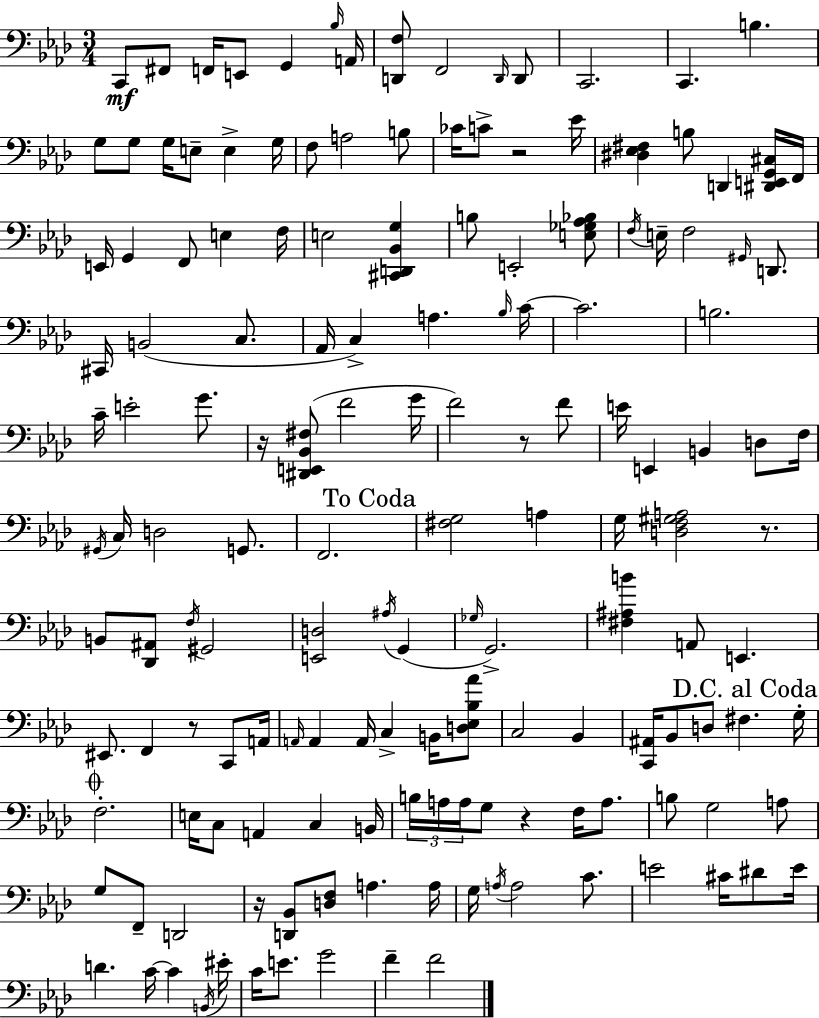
{
  \clef bass
  \numericTimeSignature
  \time 3/4
  \key f \minor
  c,8\mf fis,8 f,16 e,8 g,4 \grace { bes16 } a,16 | <d, f>8 f,2 \grace { d,16 } d,8 | c,2. | c,4. b4. | \break g8 g8 g16 e8-- e4-> g16 | f8 a2 b8 | ces'16 c'8-> r2 ees'16 | <dis ees fis>4 b8 d,4 <dis, e, g, cis>16 f,16 | \break e,16 g,4 f,8 e4 f16 | e2 <cis, d, bes, g>4 | b8 e,2-. <e ges aes bes>8 | \acciaccatura { f16 } e16-- f2 \grace { gis,16 } d,8. | \break cis,16 b,2( c8. | aes,16 c4->) a4. \grace { bes16 } c'16~ | c'2. | b2. | \break c'16-- e'2-. g'8. | r16 <dis, e, bes, fis>8( f'2 g'16 | f'2) r8 f'8 | e'16 e,4 b,4 d8 f16 | \break \acciaccatura { gis,16 } c16 d2 g,8. | f,2. | \once \override Score.RehearsalMark.break-visibility = #begin-of-line-invisible \once \override Score.RehearsalMark.self-alignment-X = #RIGHT \mark "To Coda" <fis g>2 a4 | g16 <d f gis a>2 r8. | \break b,8 <des, ais,>8 \acciaccatura { f16 } gis,2 | <e, d>2 \acciaccatura { ais16 } g,4( | \grace { ges16 } g,2.->) | <fis ais b'>4 a,8 e,4. | \break eis,8. f,4 r8 c,8 a,16 | \grace { a,16 } a,4 a,16 c4-> b,16 <d ees bes aes'>8 | c2 bes,4 | <c, ais,>16 bes,8 d8 fis4. g16-. | \break \once \override Score.RehearsalMark.break-visibility = #begin-of-line-invisible \once \override Score.RehearsalMark.self-alignment-X = #RIGHT \mark "D.C. al Coda" <>^\markup { \musicglyph "scripts.coda" } f2.-. | e16 c8 a,4 c4 b,16 | \tuplet 3/2 { b16 a16 a16 } g8 r4 f16 a8. | b8 g2 a8 | \break g8 f,8-- d,2 | r16 <d, bes,>8 <d f>8 a4. a16 | g16 \acciaccatura { a16 } a2 c'8. | e'2 cis'16 dis'8 e'16 | \break d'4. c'16~ c'4 \acciaccatura { b,16 } eis'16-. | c'16 e'8. g'2 | f'4-- f'2 | \bar "|."
}